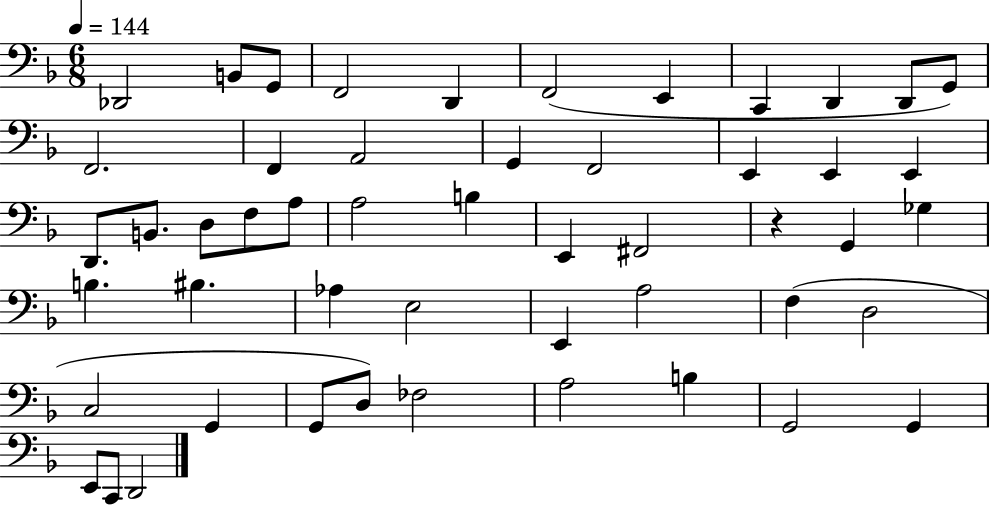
{
  \clef bass
  \numericTimeSignature
  \time 6/8
  \key f \major
  \tempo 4 = 144
  des,2 b,8 g,8 | f,2 d,4 | f,2( e,4 | c,4 d,4 d,8 g,8) | \break f,2. | f,4 a,2 | g,4 f,2 | e,4 e,4 e,4 | \break d,8. b,8. d8 f8 a8 | a2 b4 | e,4 fis,2 | r4 g,4 ges4 | \break b4. bis4. | aes4 e2 | e,4 a2 | f4( d2 | \break c2 g,4 | g,8 d8) fes2 | a2 b4 | g,2 g,4 | \break e,8 c,8 d,2 | \bar "|."
}